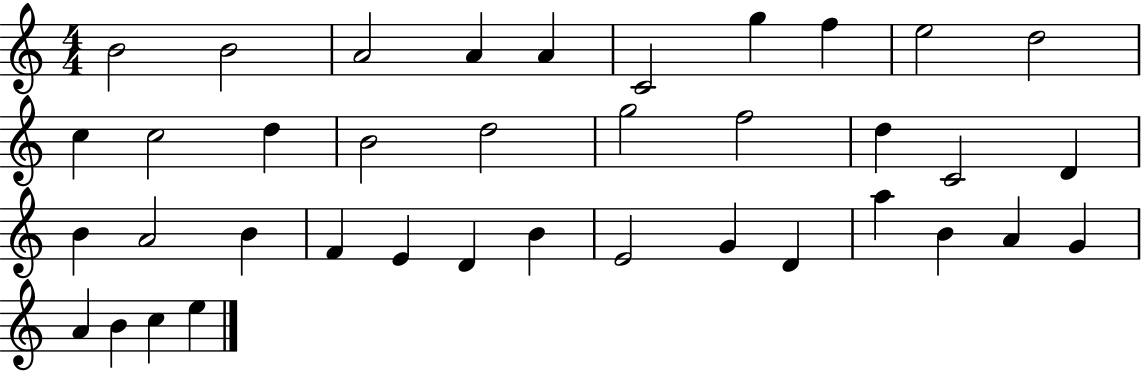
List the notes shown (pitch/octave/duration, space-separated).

B4/h B4/h A4/h A4/q A4/q C4/h G5/q F5/q E5/h D5/h C5/q C5/h D5/q B4/h D5/h G5/h F5/h D5/q C4/h D4/q B4/q A4/h B4/q F4/q E4/q D4/q B4/q E4/h G4/q D4/q A5/q B4/q A4/q G4/q A4/q B4/q C5/q E5/q